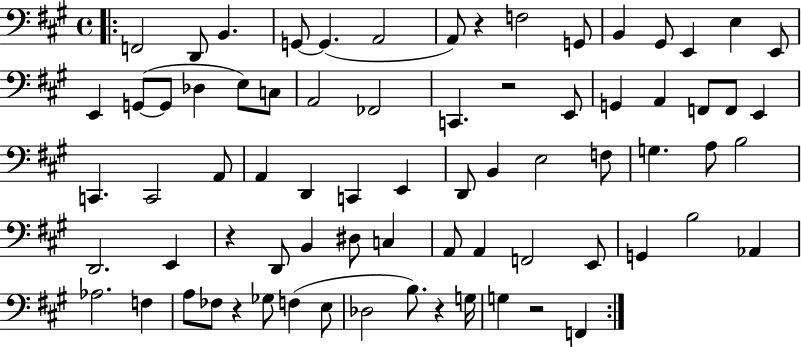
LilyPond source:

{
  \clef bass
  \time 4/4
  \defaultTimeSignature
  \key a \major
  \repeat volta 2 { \bar ".|:" f,2 d,8 b,4. | g,8~ g,4.( a,2 | a,8) r4 f2 g,8 | b,4 gis,8 e,4 e4 e,8 | \break e,4 g,8~( g,8 des4 e8) c8 | a,2 fes,2 | c,4. r2 e,8 | g,4 a,4 f,8 f,8 e,4 | \break c,4. c,2 a,8 | a,4 d,4 c,4 e,4 | d,8 b,4 e2 f8 | g4. a8 b2 | \break d,2. e,4 | r4 d,8 b,4 dis8 c4 | a,8 a,4 f,2 e,8 | g,4 b2 aes,4 | \break aes2. f4 | a8 fes8 r4 ges8 f4( e8 | des2 b8.) r4 g16 | g4 r2 f,4 | \break }
}